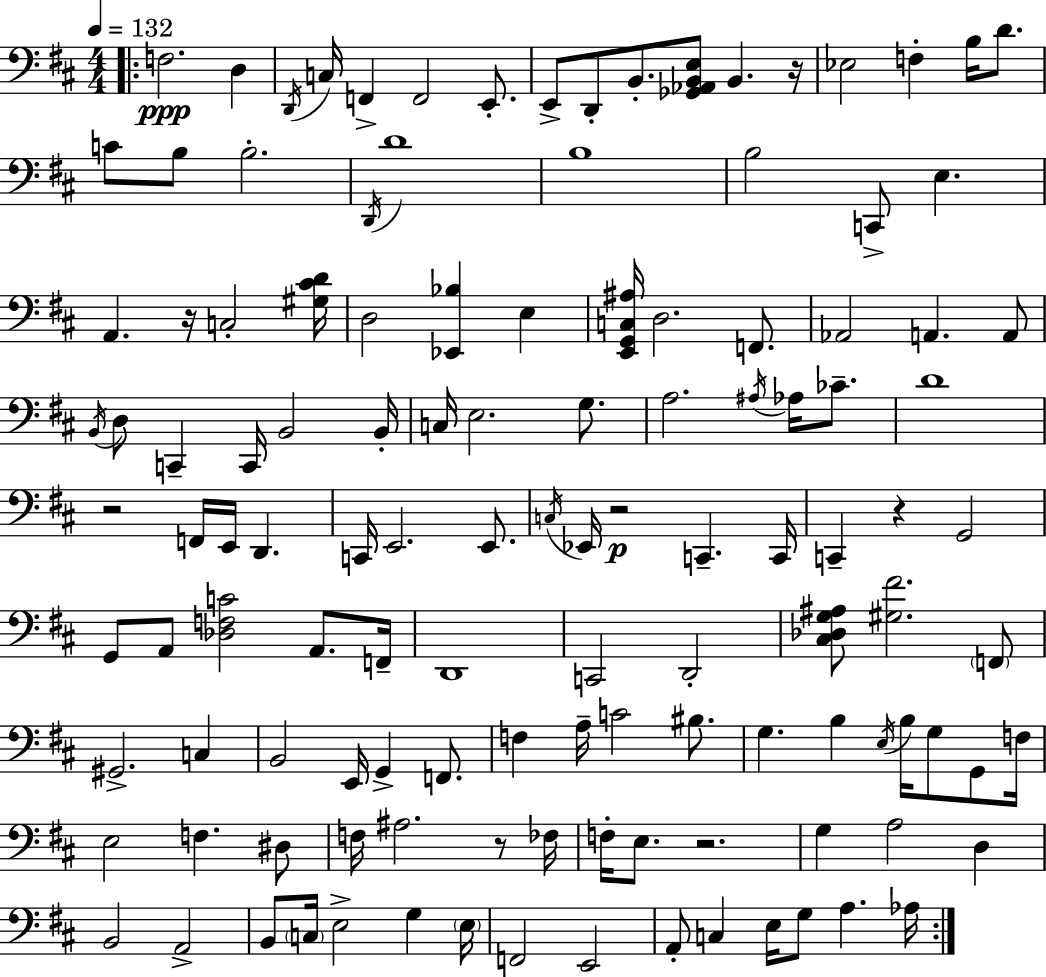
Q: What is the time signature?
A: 4/4